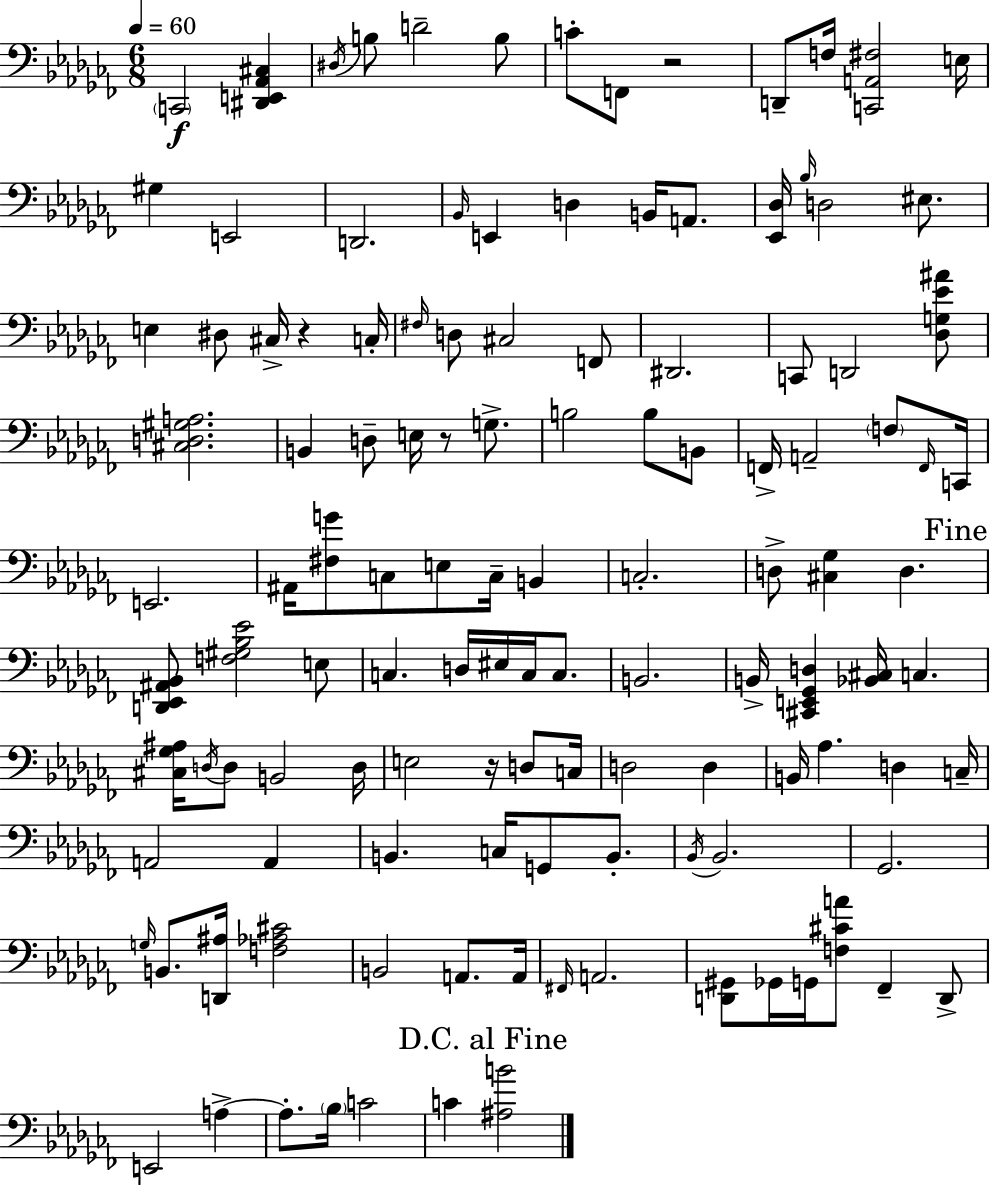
{
  \clef bass
  \numericTimeSignature
  \time 6/8
  \key aes \minor
  \tempo 4 = 60
  \parenthesize c,2\f <dis, e, aes, cis>4 | \acciaccatura { dis16 } b8 d'2-- b8 | c'8-. f,8 r2 | d,8-- f16 <c, a, fis>2 e16 | \break gis4 e,2 | d,2. | \grace { bes,16 } e,4 d4 b,16 a,8. | <ees, des>16 \grace { bes16 } d2 eis8. | \break e4 dis8 cis16-> r4 c16-. | \grace { fis16 } d8 cis2 f,8 | dis,2. | c,8 d,2 <des g ees' ais'>8 | \break <cis d gis a>2. | b,4 d8-- e16 r8 g8.-> | b2 b8 b,8 | f,16-> a,2-- \parenthesize f8 \grace { f,16 } c,16 | \break e,2. | ais,16 <fis g'>8 c8 e8 c16-- b,4 | c2.-. | d8-> <cis ges>4 d4. | \break \once \override Score.RehearsalMark.break-visibility = #begin-of-line-invisible \once \override Score.RehearsalMark.self-alignment-X = #RIGHT \mark "Fine" <d, ees, ais, bes,>8 <f gis bes ees'>2 e8 | c4. d16 eis16 c16 c8. | b,2. | b,16-> <cis, e, ges, d>4 <bes, cis>16 c4. | \break <cis ges ais>16 \acciaccatura { d16 } d8 b,2 d16 | e2 r16 d8 c16 | d2 d4 | b,16 aes4. d4 c16-- | \break a,2 a,4 | b,4. c16 g,8 b,8.-. | \acciaccatura { bes,16 } bes,2. | ges,2. | \break \grace { g16 } b,8. <d, ais>16 <f aes cis'>2 | b,2 a,8. a,16 | \grace { fis,16 } a,2. | <d, gis,>8 ges,16 g,16 <f cis' a'>8 fes,4-- d,8-> | \break e,2 a4->~ | a8.-. \parenthesize bes16 c'2 | c'4 <ais b'>2 | \once \override Score.RehearsalMark.break-visibility = #begin-of-line-invisible \once \override Score.RehearsalMark.self-alignment-X = #RIGHT \mark "D.C. al Fine" \bar "|."
}